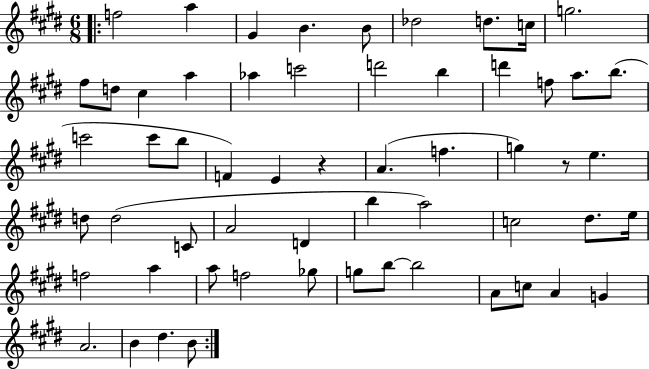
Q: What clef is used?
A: treble